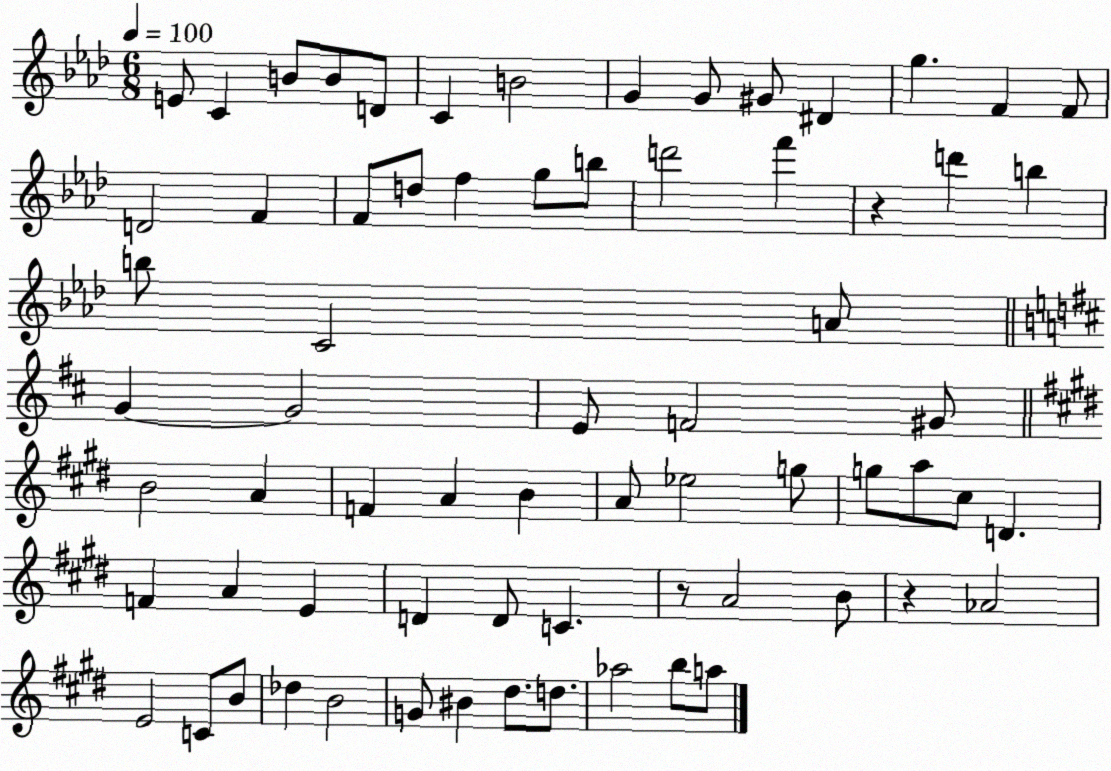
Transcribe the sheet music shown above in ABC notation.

X:1
T:
M:6/8
L:1/8
Q:1/4=100
K:Ab
=E C2 =B =B =D | C2 =B4 | G2 G ^G ^D2 | g3 F2 F |
=D4 F2 | F =d f2 g =b | =d'4 f'2 | z2 =d'2 =b2 |
=b C4 =A ||
K:D
G2- G4 | E =F4 ^G ||
K:E
B4 A2 | =F2 A2 B2 | A _e4 =g | =g a c =D3 |
=F2 A2 E2 | =D2 =D =C3 | z A4 B | z2 _A4 |
E4 =C B | _d2 B4 | =G ^B2 d3/2 =d3/2 | _a4 b =a |]